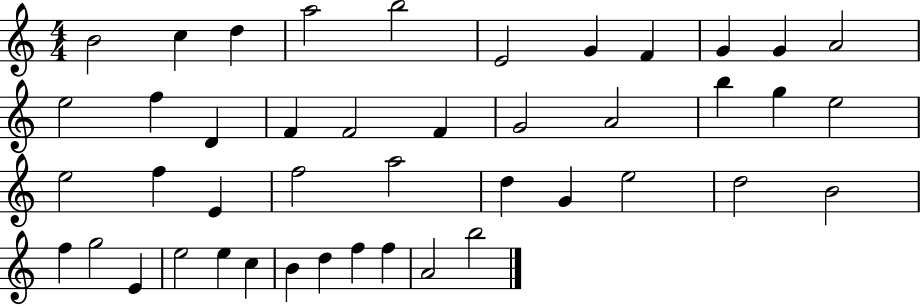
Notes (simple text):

B4/h C5/q D5/q A5/h B5/h E4/h G4/q F4/q G4/q G4/q A4/h E5/h F5/q D4/q F4/q F4/h F4/q G4/h A4/h B5/q G5/q E5/h E5/h F5/q E4/q F5/h A5/h D5/q G4/q E5/h D5/h B4/h F5/q G5/h E4/q E5/h E5/q C5/q B4/q D5/q F5/q F5/q A4/h B5/h